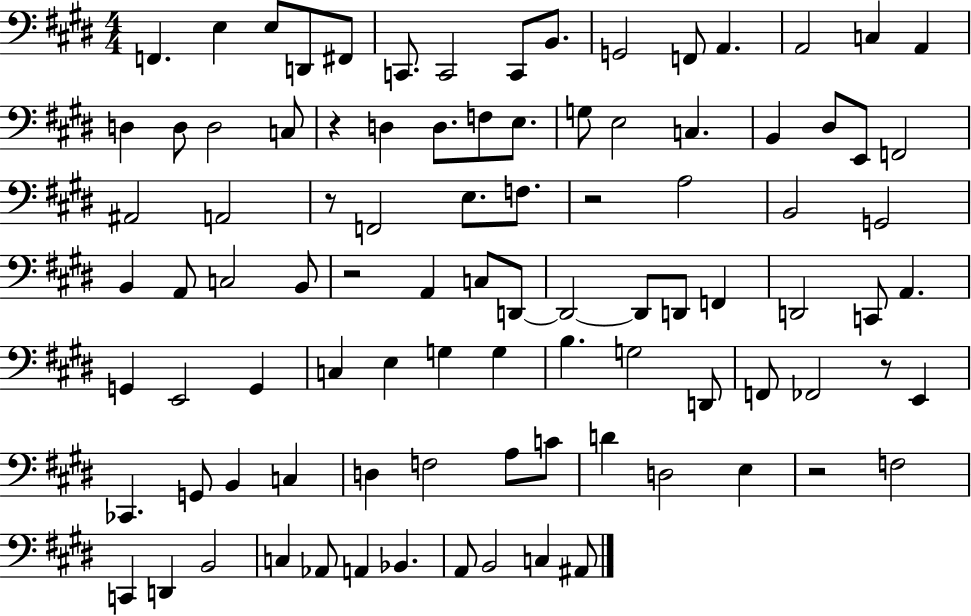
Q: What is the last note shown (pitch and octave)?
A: A#2